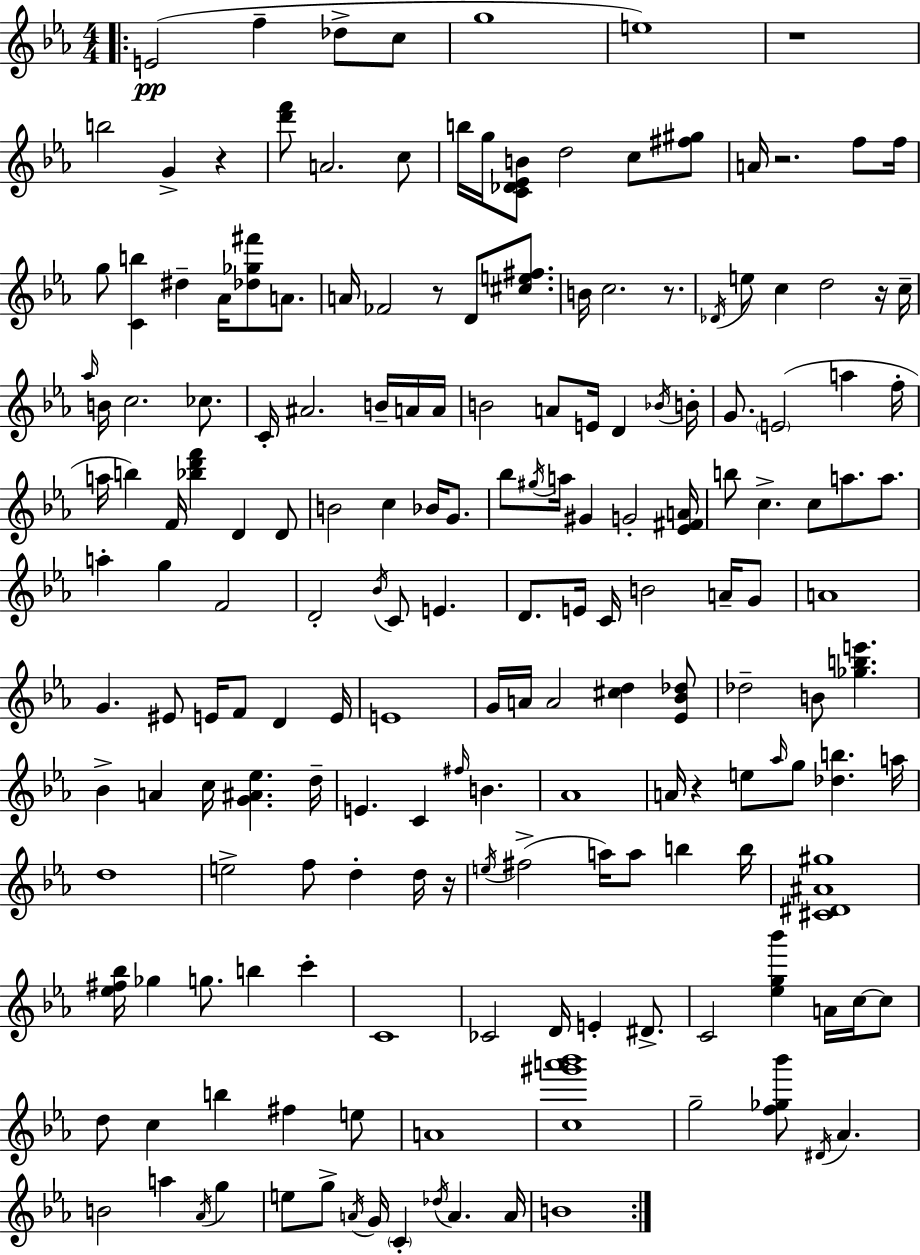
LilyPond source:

{
  \clef treble
  \numericTimeSignature
  \time 4/4
  \key ees \major
  \repeat volta 2 { \bar ".|:" e'2(\pp f''4-- des''8-> c''8 | g''1 | e''1) | r1 | \break b''2 g'4-> r4 | <d''' f'''>8 a'2. c''8 | b''16 g''16 <c' des' ees' b'>8 d''2 c''8 <fis'' gis''>8 | a'16 r2. f''8 f''16 | \break g''8 <c' b''>4 dis''4-- aes'16 <des'' ges'' fis'''>8 a'8. | a'16 fes'2 r8 d'8 <cis'' e'' fis''>8. | b'16 c''2. r8. | \acciaccatura { des'16 } e''8 c''4 d''2 r16 c''16-- | \break \grace { aes''16 } b'16 c''2. ces''8. | c'16-. ais'2. b'16-- a'16 a'16 | b'2 a'8 e'16 d'4 \acciaccatura { bes'16 } b'16-. | g'8. \parenthesize e'2( a''4 f''16-. | \break a''16 b''4) f'16 <bes'' d''' f'''>4 d'4 d'8 | b'2 c''4 bes'16 g'8. | bes''8 \acciaccatura { gis''16 } a''16 gis'4 g'2-. <ees' fis' a'>16 | b''8 c''4.-> c''8 a''8. a''8. | \break a''4-. g''4 f'2 | d'2-. \acciaccatura { bes'16 } c'8 e'4. | d'8. e'16 c'16 b'2 a'16-- g'8 | a'1 | \break g'4. eis'8 e'16 f'8 d'4 e'16 | e'1 | g'16 a'16 a'2 <cis'' d''>4 <ees' bes' des''>8 | des''2-- b'8 <ges'' b'' e'''>4. | \break bes'4-> a'4 c''16 <g' ais' ees''>4. d''16-- | e'4. c'4 \grace { fis''16 } b'4. | aes'1 | a'16 r4 e''8 \grace { aes''16 } g''8 <des'' b''>4. a''16 | \break d''1 | e''2-> f''8 d''4-. d''16 r16 | \acciaccatura { e''16 }( fis''2-> a''16) a''8 b''4 b''16 | <cis' dis' ais' gis''>1 | \break <ees'' fis'' bes''>16 ges''4 g''8. b''4 c'''4-. | c'1 | ces'2 d'16 e'4-. dis'8.-> | c'2 <ees'' g'' bes'''>4 a'16 c''16~ c''8 | \break d''8 c''4 b''4 fis''4 e''8 | a'1 | <c'' gis''' a''' bes'''>1 | g''2-- <f'' ges'' bes'''>8 \acciaccatura { dis'16 } aes'4. | \break b'2 a''4 \acciaccatura { aes'16 } g''4 | e''8 g''8-> \acciaccatura { a'16 } g'16 \parenthesize c'4-. \acciaccatura { des''16 } a'4. a'16 | b'1 | }
}